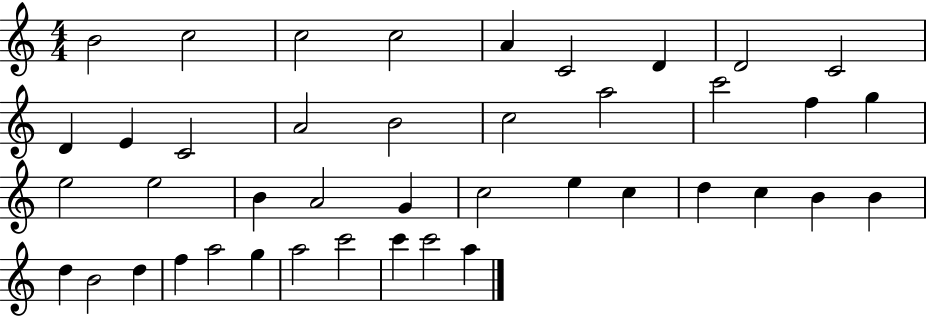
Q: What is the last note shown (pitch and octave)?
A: A5